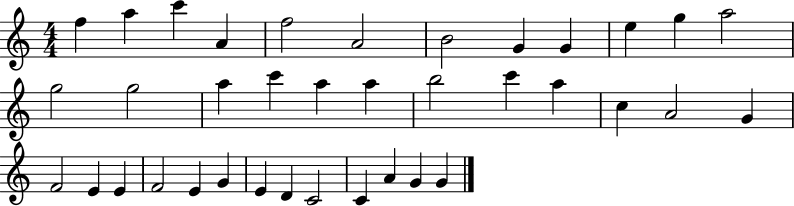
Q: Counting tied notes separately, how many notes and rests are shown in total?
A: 37